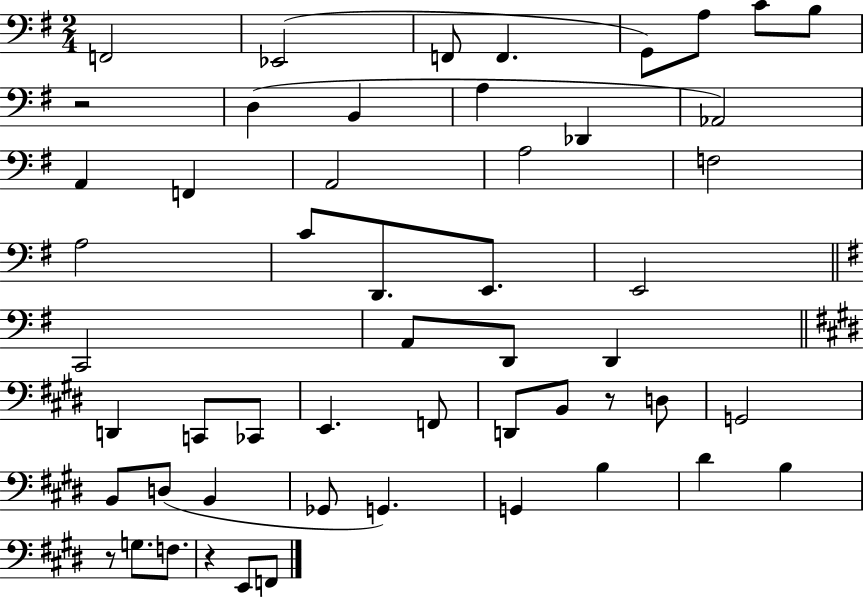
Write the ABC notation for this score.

X:1
T:
M:2/4
L:1/8
K:G clef=bass
=F,,4 | (_E,,4 | =F,, =F,,3 | G,,) A, C B, |
z4 | (D,2 B,,2 | A,2 _D,,2 | _A,,4) |
A,,2 =F,,2 | A,,4 | A,4 | =F,4 |
A,4 | C D,,3/2 E,,3/2 | E,,4 ||
K:G clef=bass
C,,4 | A,, D,, D,,2 ||
K:E clef=bass
=D,,2 =C,, _C,, | E,,3 =F,, | =D,, B,, z =D, | =G,,4 |
B,, (=D, B,,2 | _G,, =G,,3) | =G,,2 B,2 | D2 B,2 |
z =G,3/2 =F,3/2 | z2 E,, =F,, |]